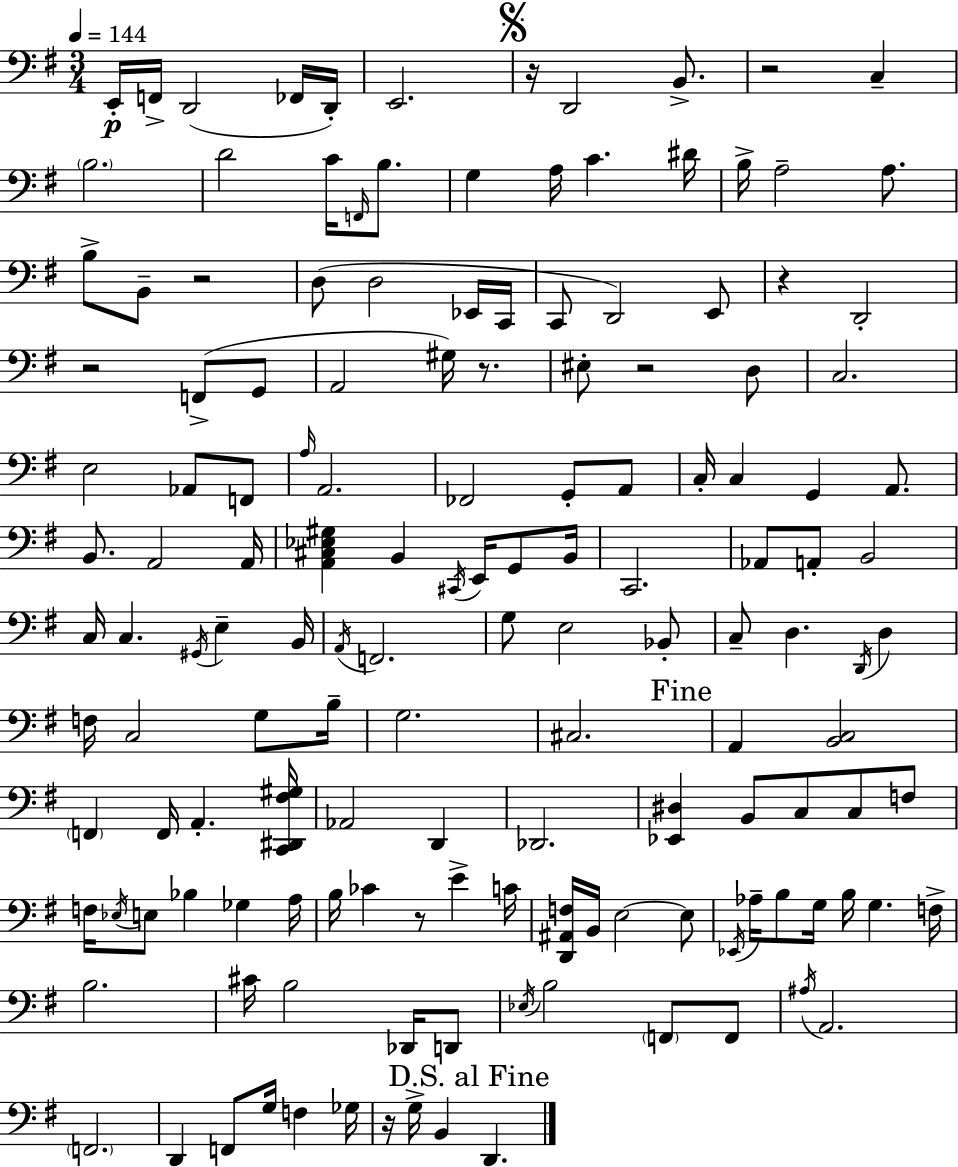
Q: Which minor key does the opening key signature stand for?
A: E minor